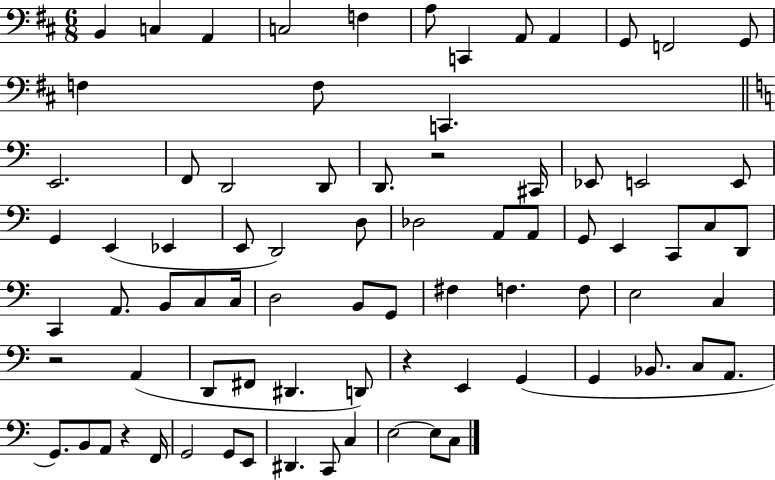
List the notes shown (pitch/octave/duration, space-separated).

B2/q C3/q A2/q C3/h F3/q A3/e C2/q A2/e A2/q G2/e F2/h G2/e F3/q F3/e C2/q. E2/h. F2/e D2/h D2/e D2/e. R/h C#2/s Eb2/e E2/h E2/e G2/q E2/q Eb2/q E2/e D2/h D3/e Db3/h A2/e A2/e G2/e E2/q C2/e C3/e D2/e C2/q A2/e. B2/e C3/e C3/s D3/h B2/e G2/e F#3/q F3/q. F3/e E3/h C3/q R/h A2/q D2/e F#2/e D#2/q. D2/e R/q E2/q G2/q G2/q Bb2/e. C3/e A2/e. G2/e. B2/e A2/e R/q F2/s G2/h G2/e E2/e D#2/q. C2/e C3/q E3/h E3/e C3/e